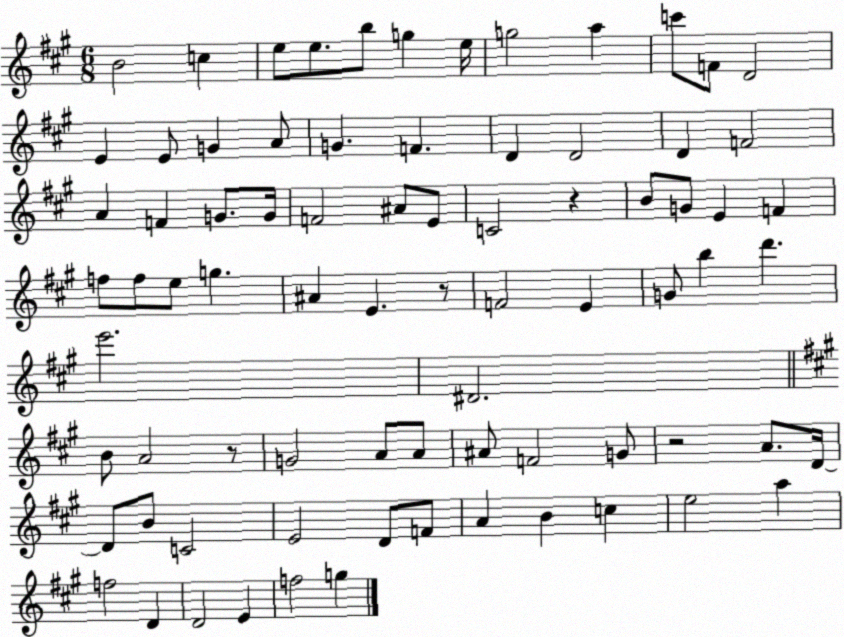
X:1
T:
M:6/8
L:1/8
K:A
B4 =c2 | e e3/2 b =g2 e/2 | =g4 a2 | =c' =F D4 |
E2 E =G2 A | =G3 =F3 | D2 D4 | D2 =F4 |
A2 =F2 =G3/2 =G/2 | =F4 ^A E | =C4 z2 | B =G E2 =F2 |
=f =f e =g3 | ^A2 E3 z | =F4 E2 | =G b2 d'3 |
e'6 | ^D6 ||
K:A
B A4 z | =G4 A A | ^A =F4 =G | z4 A3/2 D/2- |
D B =C4 | E4 D =F | A2 B2 =c2 | e4 a2 |
=f4 D2 | D4 E2 | =f4 =g2 |]